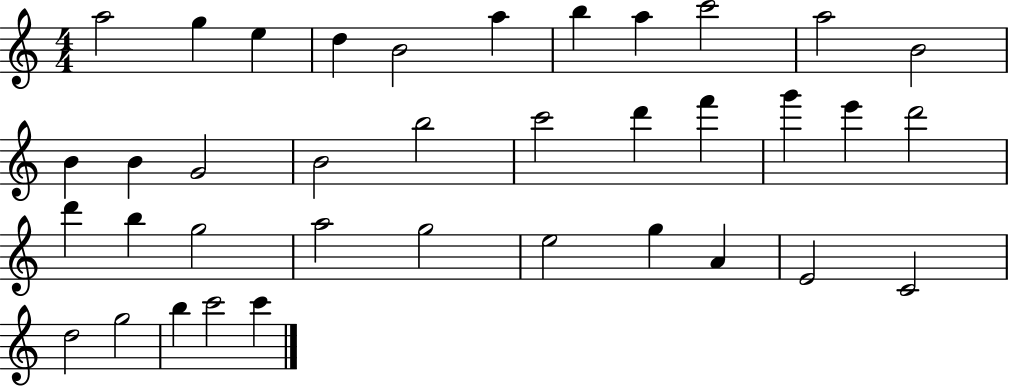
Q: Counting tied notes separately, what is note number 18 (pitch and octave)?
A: D6